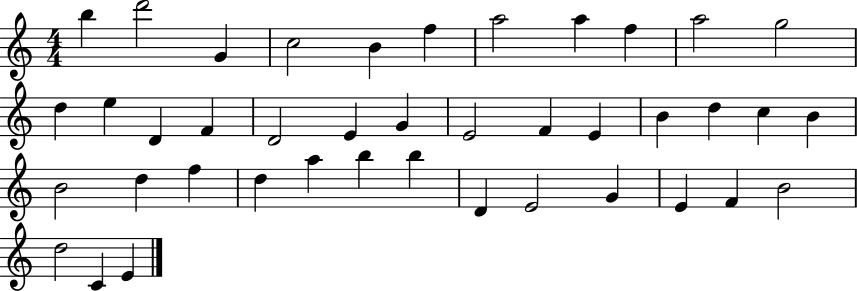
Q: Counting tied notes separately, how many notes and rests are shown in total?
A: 41